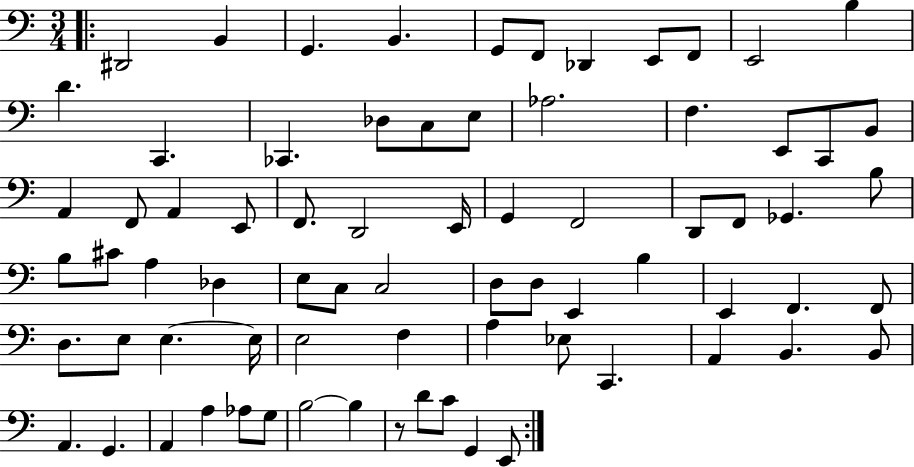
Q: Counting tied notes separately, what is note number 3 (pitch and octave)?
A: G2